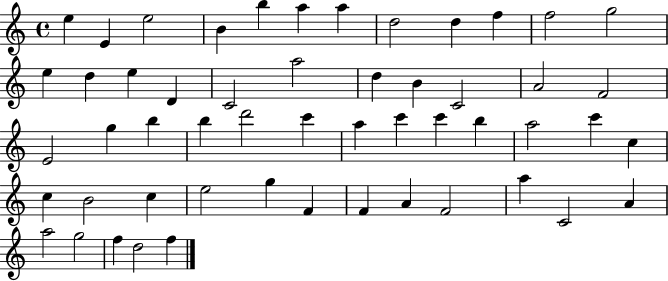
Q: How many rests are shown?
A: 0